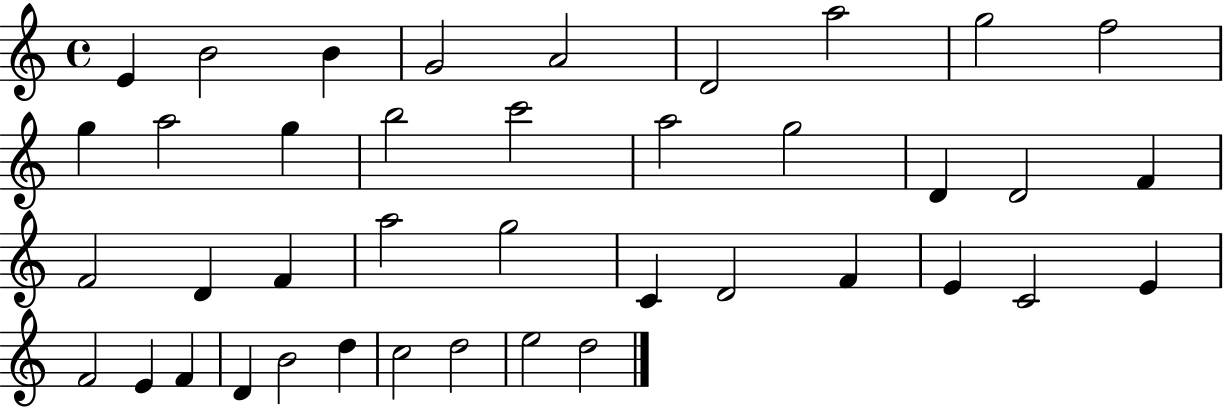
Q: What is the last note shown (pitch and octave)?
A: D5